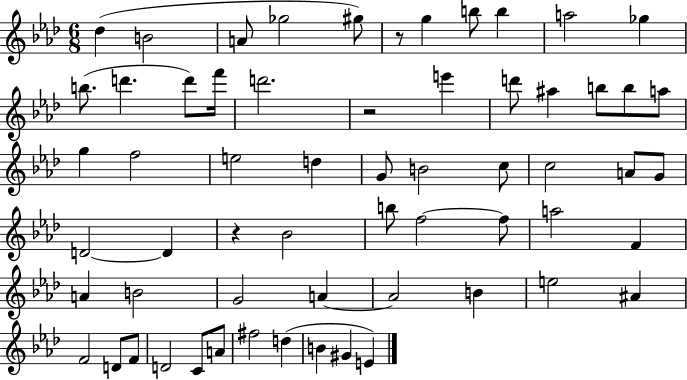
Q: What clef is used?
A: treble